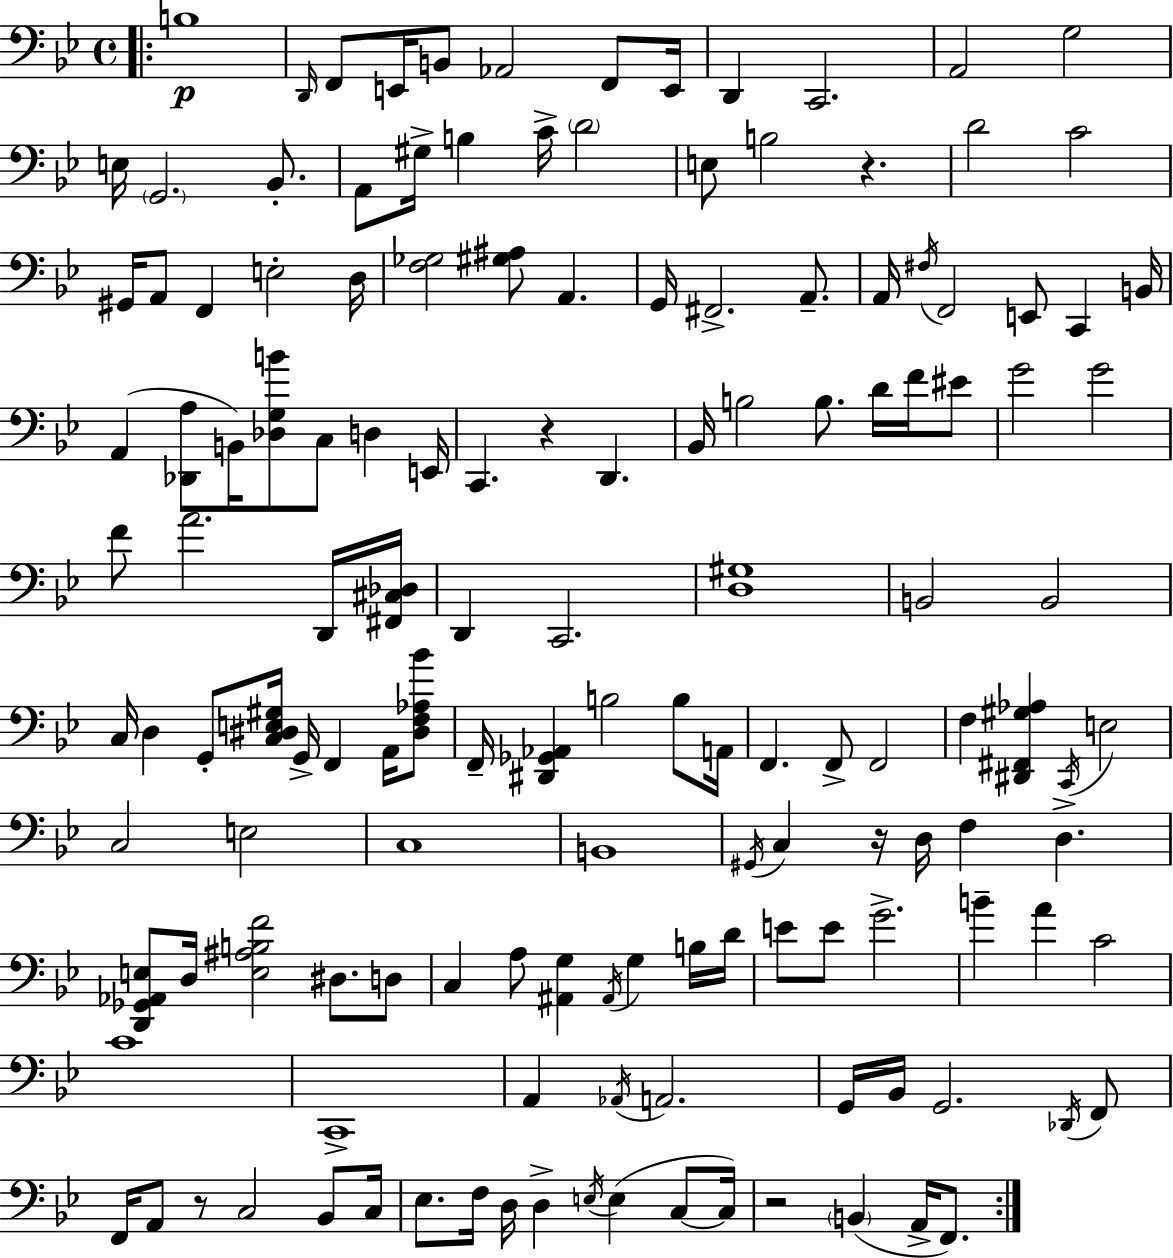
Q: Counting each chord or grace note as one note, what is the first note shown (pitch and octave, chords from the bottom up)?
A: B3